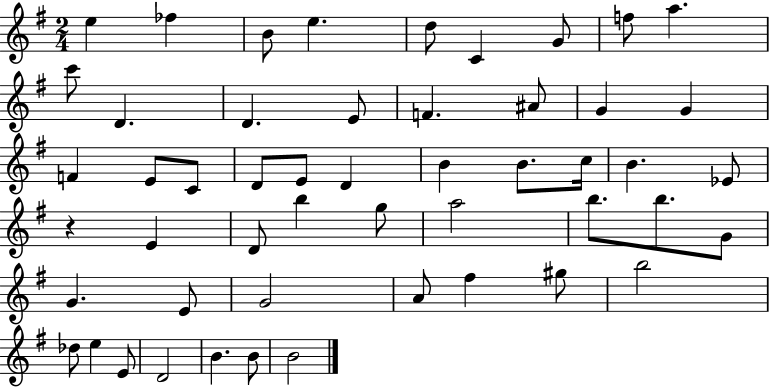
{
  \clef treble
  \numericTimeSignature
  \time 2/4
  \key g \major
  e''4 fes''4 | b'8 e''4. | d''8 c'4 g'8 | f''8 a''4. | \break c'''8 d'4. | d'4. e'8 | f'4. ais'8 | g'4 g'4 | \break f'4 e'8 c'8 | d'8 e'8 d'4 | b'4 b'8. c''16 | b'4. ees'8 | \break r4 e'4 | d'8 b''4 g''8 | a''2 | b''8. b''8. g'8 | \break g'4. e'8 | g'2 | a'8 fis''4 gis''8 | b''2 | \break des''8 e''4 e'8 | d'2 | b'4. b'8 | b'2 | \break \bar "|."
}